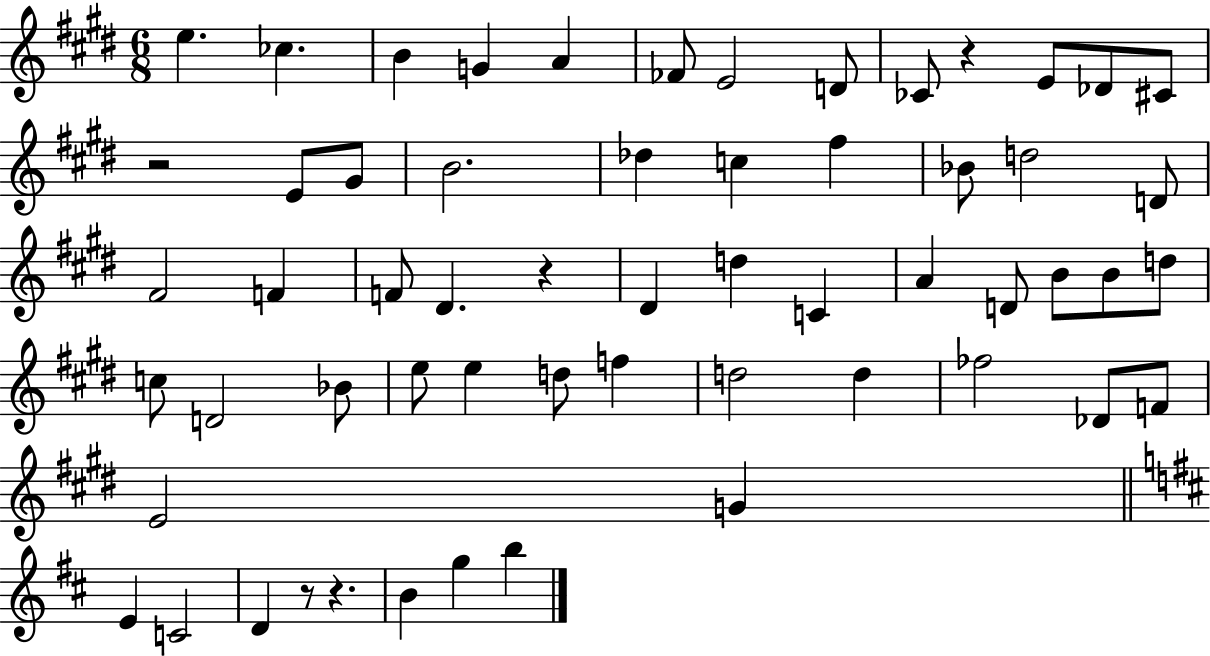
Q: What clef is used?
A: treble